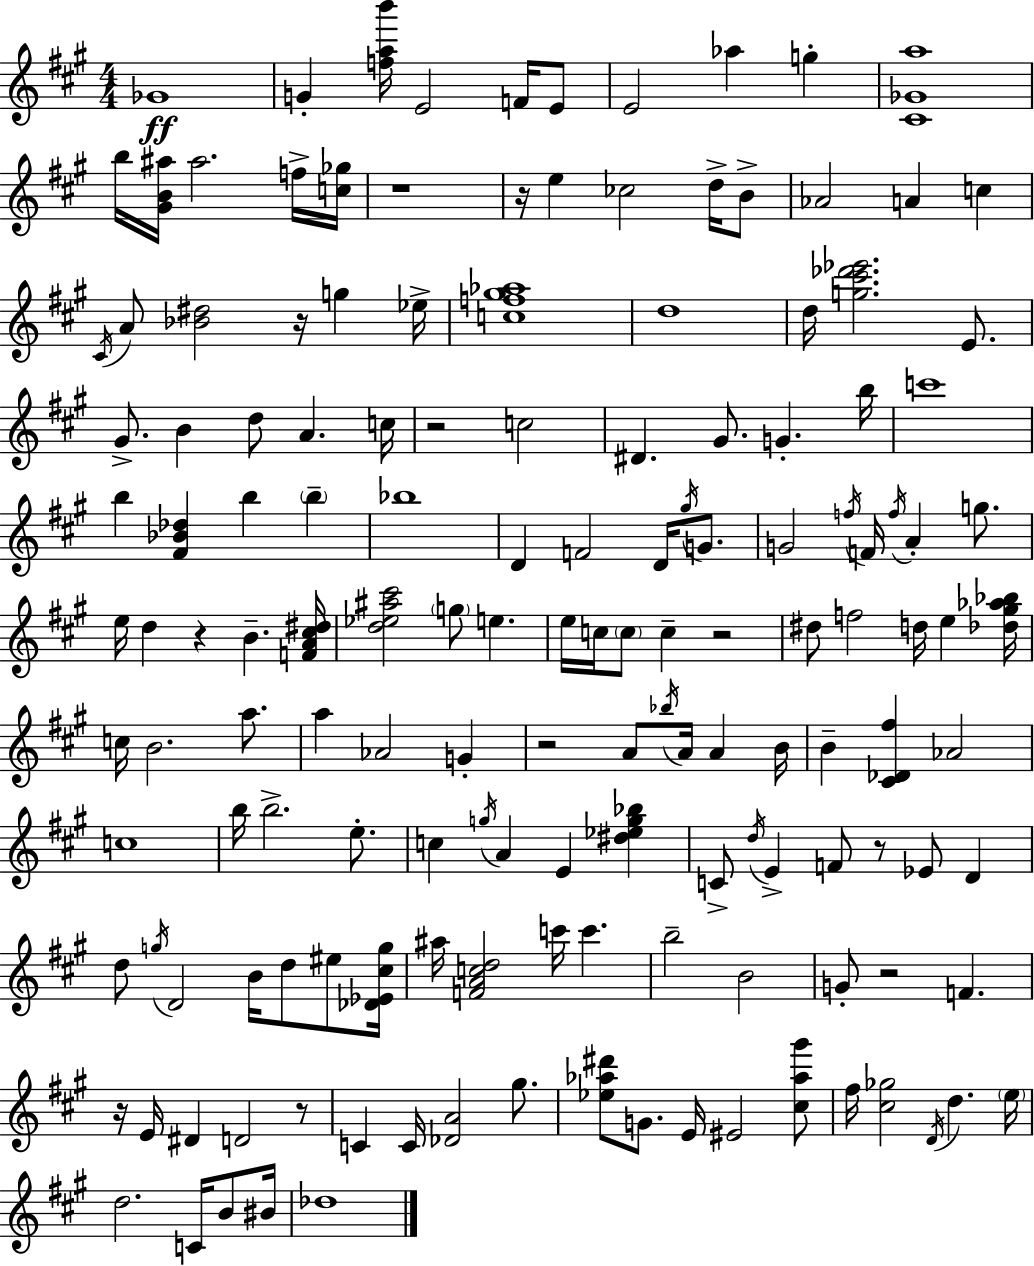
Gb4/w G4/q [F5,A5,B6]/s E4/h F4/s E4/e E4/h Ab5/q G5/q [C#4,Gb4,A5]/w B5/s [G#4,B4,A#5]/s A#5/h. F5/s [C5,Gb5]/s R/w R/s E5/q Cb5/h D5/s B4/e Ab4/h A4/q C5/q {C#4/s} A4/e [Bb4,D#5]/h R/s G5/q Eb5/s [C5,F5,G#5,Ab5]/w D5/w D5/s [G5,C#6,Db6,Eb6]/h. E4/e. G#4/e. B4/q D5/e A4/q. C5/s R/h C5/h D#4/q. G#4/e. G4/q. B5/s C6/w B5/q [F#4,Bb4,Db5]/q B5/q B5/q Bb5/w D4/q F4/h D4/s {G#5/s} G4/e. G4/h {F5/s} F4/s {F5/s} A4/q G5/e. E5/s D5/q R/q B4/q. [F4,A4,C#5,D#5]/s [D5,Eb5,A#5,C#6]/h G5/e E5/q. E5/s C5/s C5/e C5/q R/h D#5/e F5/h D5/s E5/q [Db5,G#5,Ab5,Bb5]/s C5/s B4/h. A5/e. A5/q Ab4/h G4/q R/h A4/e {Bb5/s} A4/s A4/q B4/s B4/q [C#4,Db4,F#5]/q Ab4/h C5/w B5/s B5/h. E5/e. C5/q {G5/s} A4/q E4/q [D#5,Eb5,G5,Bb5]/q C4/e {D5/s} E4/q F4/e R/e Eb4/e D4/q D5/e {G5/s} D4/h B4/s D5/e E#5/e [Db4,Eb4,C#5,G5]/s A#5/s [F4,A4,C5,D5]/h C6/s C6/q. B5/h B4/h G4/e R/h F4/q. R/s E4/s D#4/q D4/h R/e C4/q C4/s [Db4,A4]/h G#5/e. [Eb5,Ab5,D#6]/e G4/e. E4/s E#4/h [C#5,Ab5,G#6]/e F#5/s [C#5,Gb5]/h {D4/s} D5/q. E5/s D5/h. C4/s B4/e B#4/s Db5/w